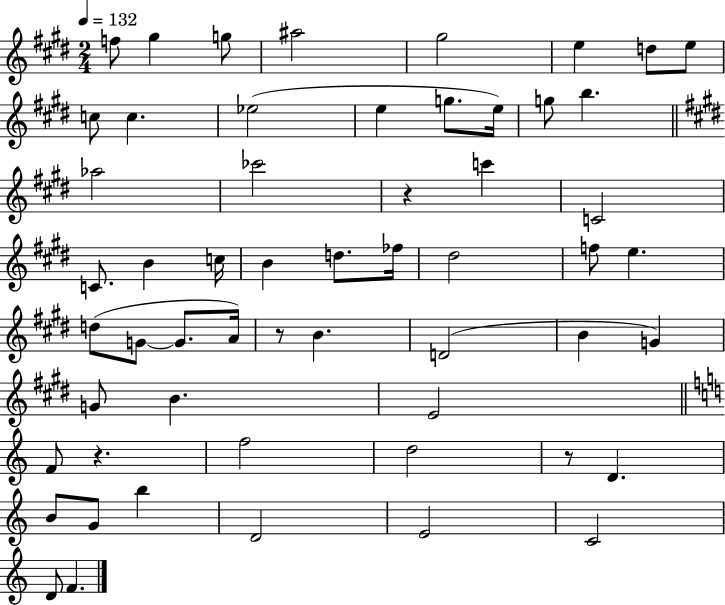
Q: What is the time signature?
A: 2/4